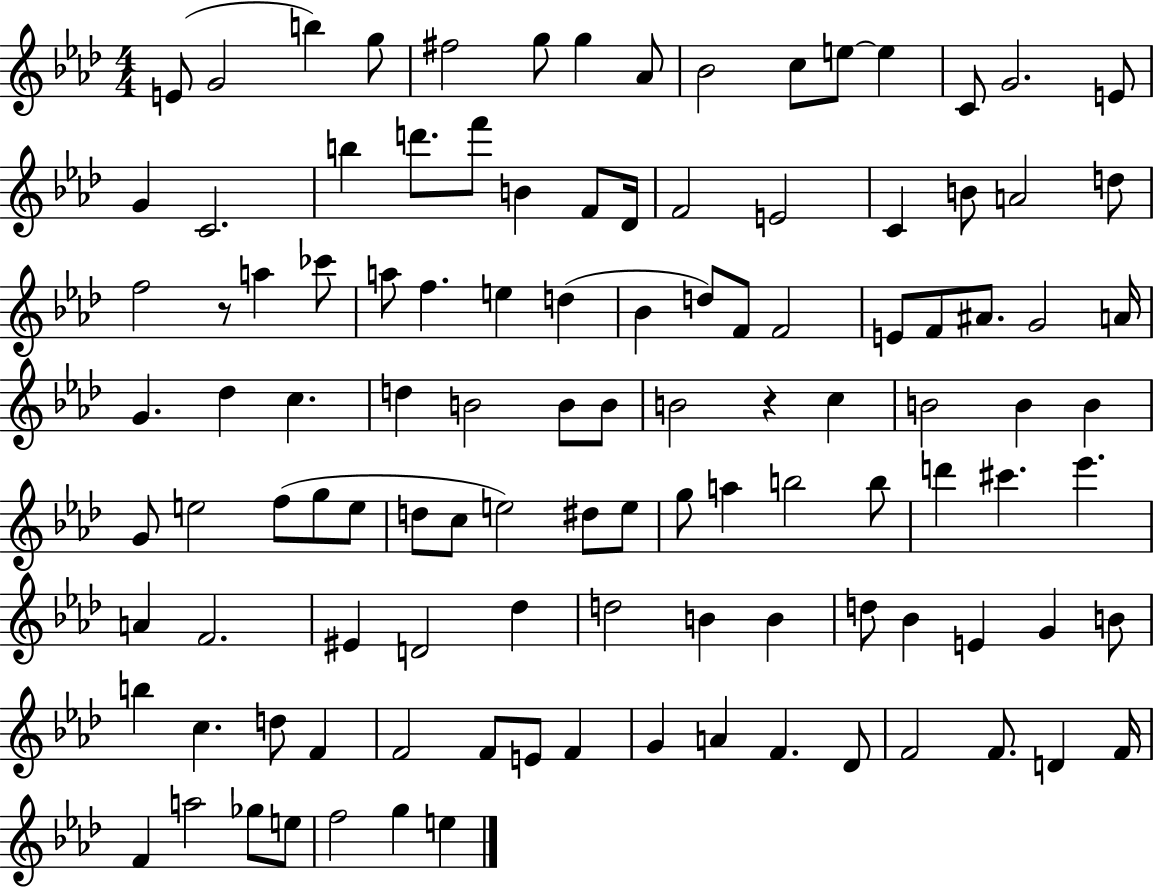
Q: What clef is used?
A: treble